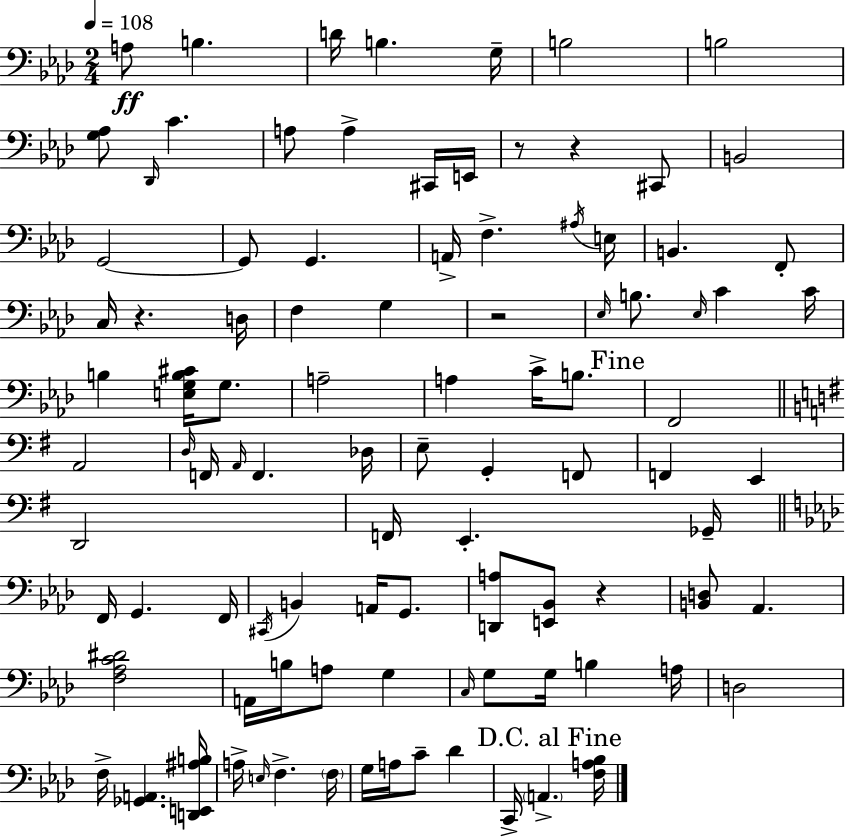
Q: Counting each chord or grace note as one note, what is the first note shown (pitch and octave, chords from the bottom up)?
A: A3